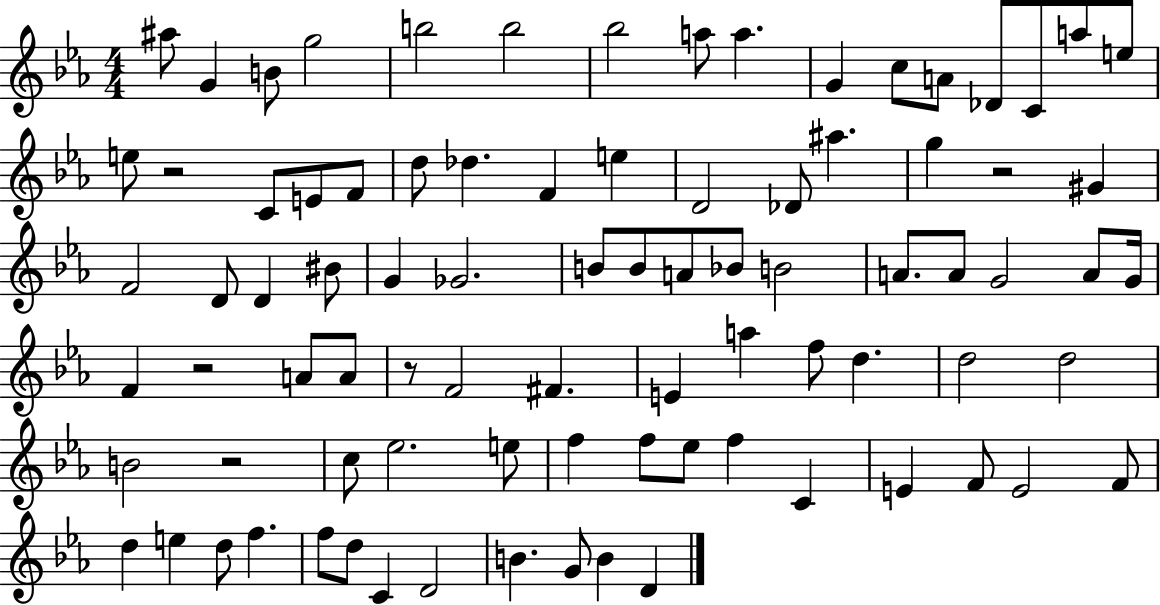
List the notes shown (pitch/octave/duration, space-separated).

A#5/e G4/q B4/e G5/h B5/h B5/h Bb5/h A5/e A5/q. G4/q C5/e A4/e Db4/e C4/e A5/e E5/e E5/e R/h C4/e E4/e F4/e D5/e Db5/q. F4/q E5/q D4/h Db4/e A#5/q. G5/q R/h G#4/q F4/h D4/e D4/q B#4/e G4/q Gb4/h. B4/e B4/e A4/e Bb4/e B4/h A4/e. A4/e G4/h A4/e G4/s F4/q R/h A4/e A4/e R/e F4/h F#4/q. E4/q A5/q F5/e D5/q. D5/h D5/h B4/h R/h C5/e Eb5/h. E5/e F5/q F5/e Eb5/e F5/q C4/q E4/q F4/e E4/h F4/e D5/q E5/q D5/e F5/q. F5/e D5/e C4/q D4/h B4/q. G4/e B4/q D4/q